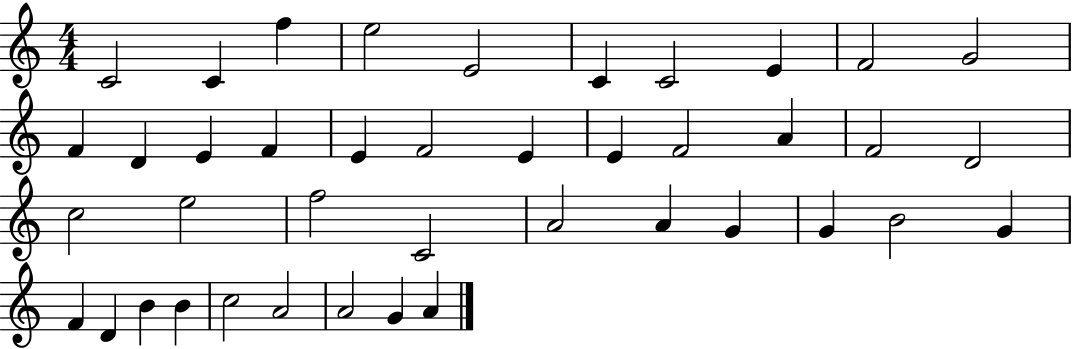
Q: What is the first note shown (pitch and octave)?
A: C4